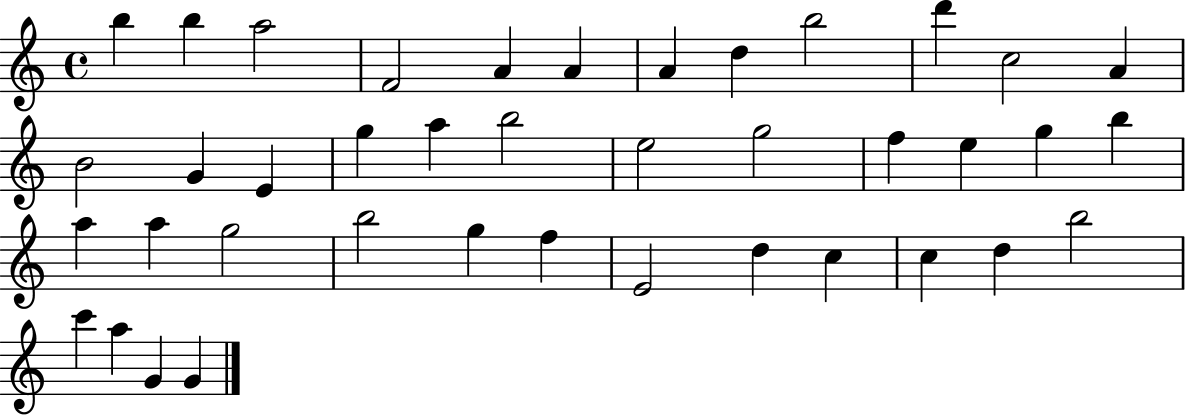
X:1
T:
M:C
L:1/8
K:C
b2 b2 a4 | F4 A2 A2 | A2 d2 b4 | d'2 c4 A2 |
B4 G2 E2 | g2 a2 b4 | e4 g4 | f2 e2 g2 b2 |
a2 a2 g4 | b4 g2 f2 | E4 d2 c2 | c2 d2 b4 |
c'2 a2 G2 G2 |]